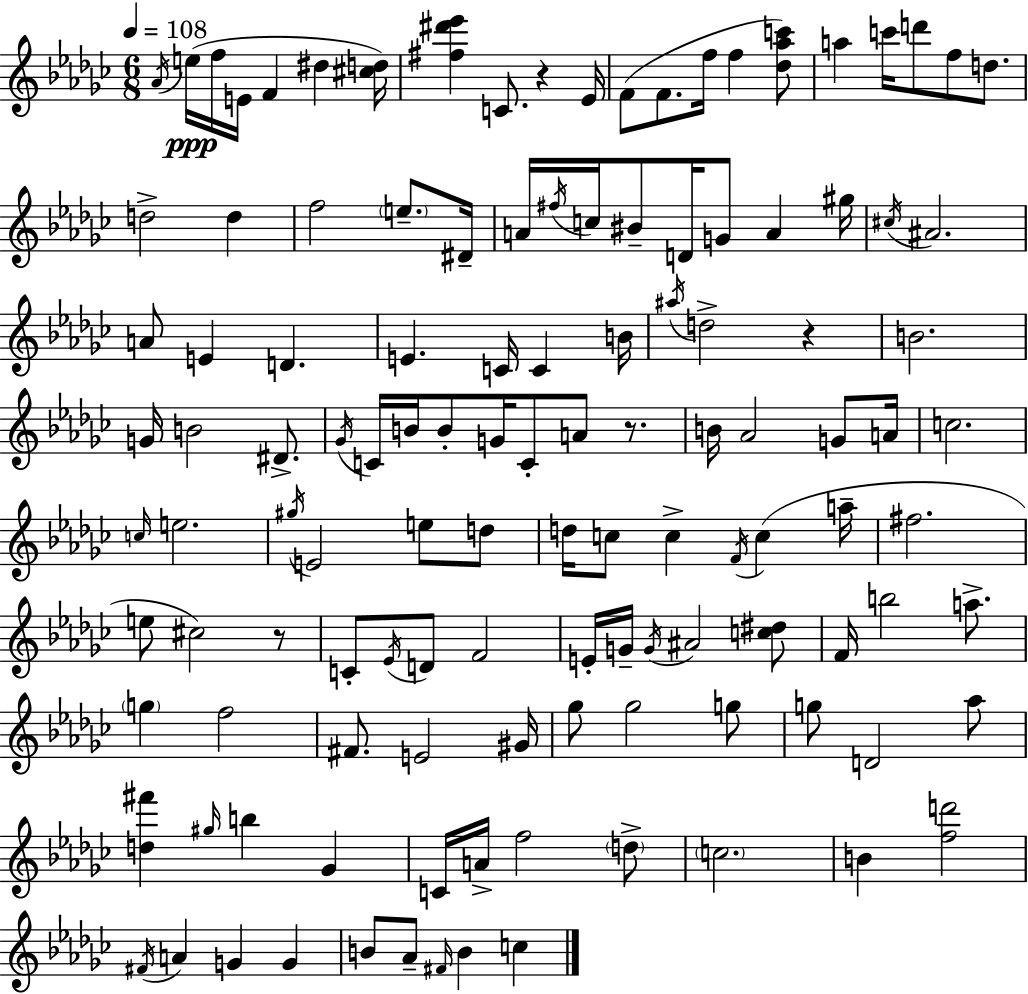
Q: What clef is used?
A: treble